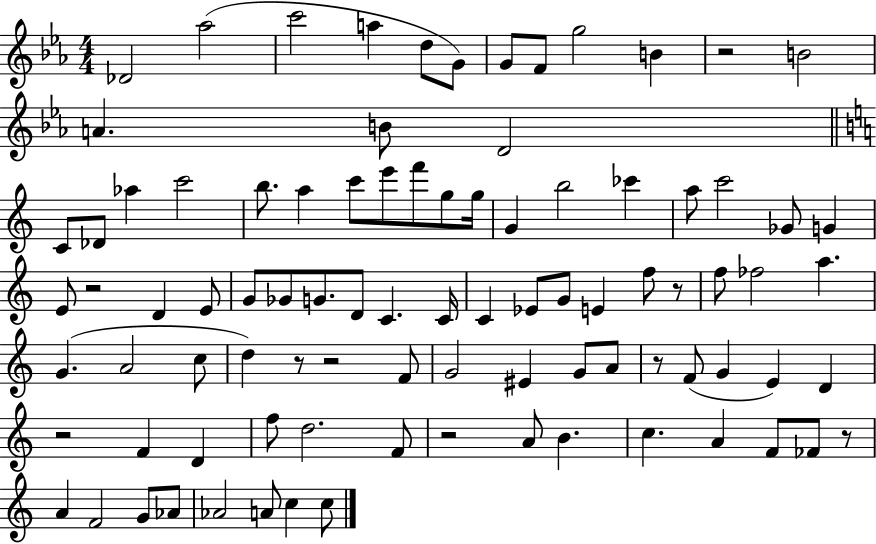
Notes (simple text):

Db4/h Ab5/h C6/h A5/q D5/e G4/e G4/e F4/e G5/h B4/q R/h B4/h A4/q. B4/e D4/h C4/e Db4/e Ab5/q C6/h B5/e. A5/q C6/e E6/e F6/e G5/e G5/s G4/q B5/h Cb6/q A5/e C6/h Gb4/e G4/q E4/e R/h D4/q E4/e G4/e Gb4/e G4/e. D4/e C4/q. C4/s C4/q Eb4/e G4/e E4/q F5/e R/e F5/e Fb5/h A5/q. G4/q. A4/h C5/e D5/q R/e R/h F4/e G4/h E#4/q G4/e A4/e R/e F4/e G4/q E4/q D4/q R/h F4/q D4/q F5/e D5/h. F4/e R/h A4/e B4/q. C5/q. A4/q F4/e Fb4/e R/e A4/q F4/h G4/e Ab4/e Ab4/h A4/e C5/q C5/e